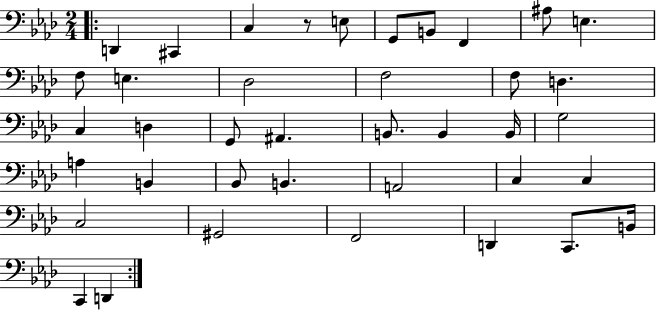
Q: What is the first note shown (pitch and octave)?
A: D2